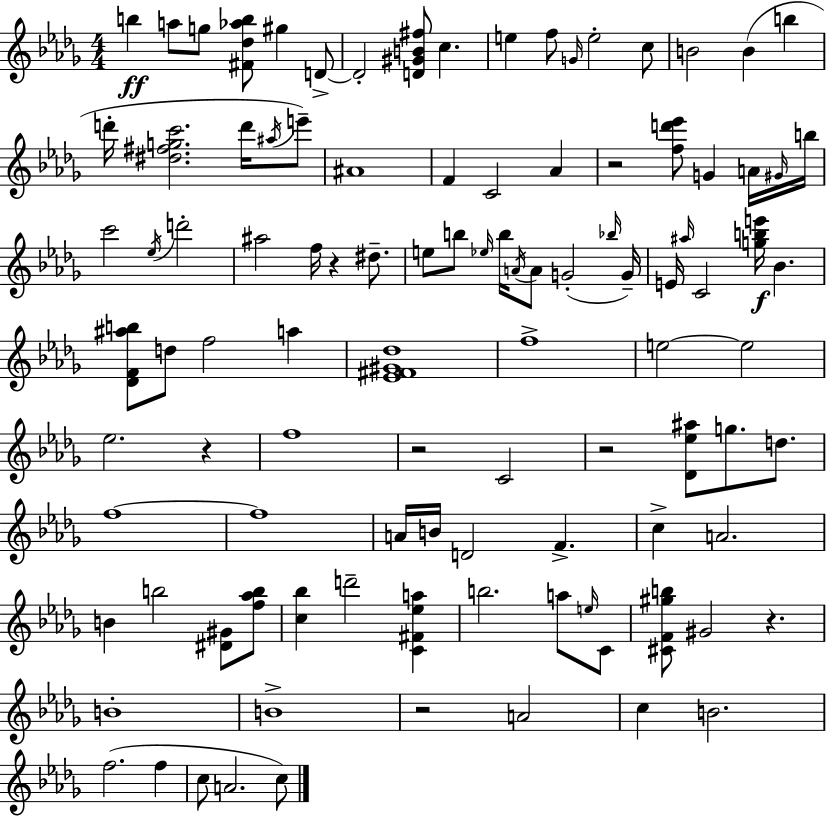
B5/q A5/e G5/e [F#4,Db5,Ab5,B5]/e G#5/q D4/e D4/h [D4,G#4,B4,F#5]/e C5/q. E5/q F5/e {G4/s} E5/h C5/e B4/h B4/q B5/q D6/s [D#5,F#5,G5,C6]/h. D6/s {A#5/s} E6/e A#4/w F4/q C4/h Ab4/q R/h [F5,D6,Eb6]/e G4/q A4/s {G#4/s} B5/s C6/h {Eb5/s} D6/h A#5/h F5/s R/q D#5/e. E5/e B5/e {Eb5/s} B5/s {A4/s} A4/e G4/h {Bb5/s} G4/s E4/s {A#5/s} C4/h [G5,B5,E6]/s Bb4/q. [Db4,F4,A#5,B5]/e D5/e F5/h A5/q [Eb4,F#4,G#4,Db5]/w F5/w E5/h E5/h Eb5/h. R/q F5/w R/h C4/h R/h [Db4,Eb5,A#5]/e G5/e. D5/e. F5/w F5/w A4/s B4/s D4/h F4/q. C5/q A4/h. B4/q B5/h [D#4,G#4]/e [F5,Ab5,B5]/e [C5,Bb5]/q D6/h [C4,F#4,Eb5,A5]/q B5/h. A5/e {E5/s} C4/e [C#4,F4,G#5,B5]/e G#4/h R/q. B4/w B4/w R/h A4/h C5/q B4/h. F5/h. F5/q C5/e A4/h. C5/e